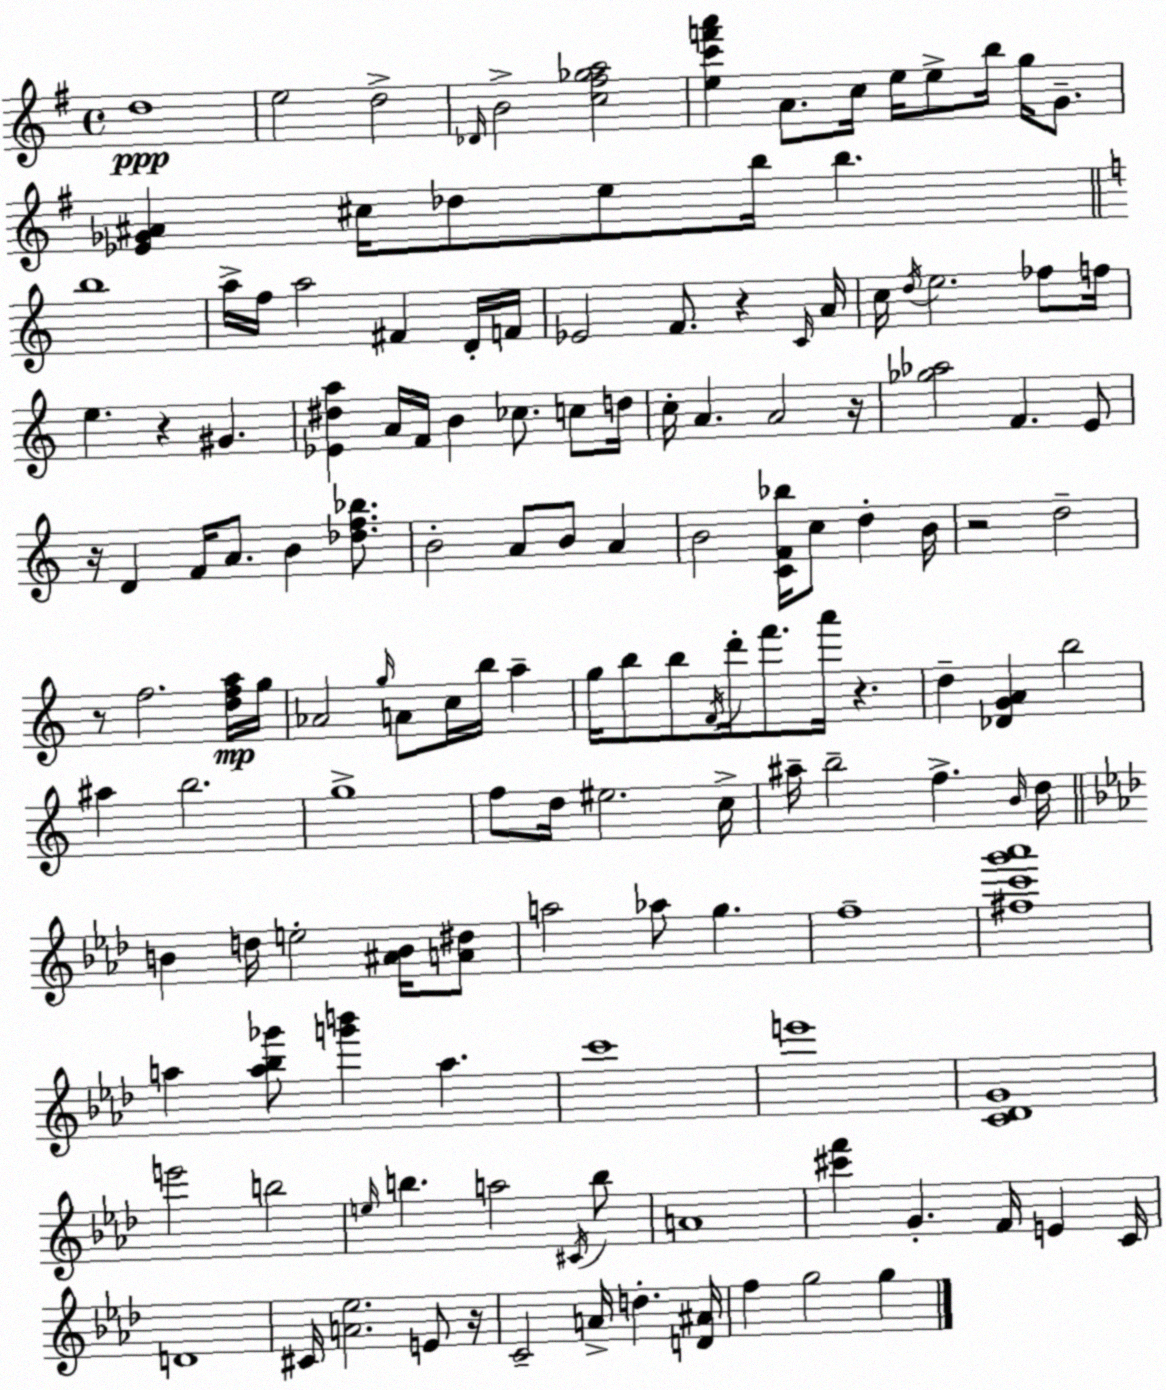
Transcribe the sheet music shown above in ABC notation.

X:1
T:
M:C
L:1/8
K:Em
!ppp!d8 | e4 !accent!d4 | {_D/2} !accent!B4 [cf_ga]4 | [ec'=f'a']2 A3/2 c/2 e/2 !accent!e b/2 g/2 !tenuto!G3/2 |
[_E_G^A]2 ^c/2 _d =e b/2 b3 ||
K:C
b8 | !accent!a/2 f/2 a4 ^F2 .D/2 =F/2 | _E4 F3/2 z2 {C/2} A/2 | c/2 {/d/2} e6 _f =f/2 |
e3 z2 ^G3 | [_E^da]2 A/2 F/2 B2 _c3/2 =c =d/2 | .c/2 A3 A4 z/2 | [_g_a]4 F3 E |
z/2 D2 F/2 A3/2 B2 [_df_b]3/2 | .B4 A B A2 | B4 [CF_b]/2 c .d2 =B/2 | z4 !tenuto!d4 |
z f6 !mp![dfa]/2 g/2 | _A4 {g/2} =A c/2 b/2 !tenuto!=a2 | g/2 b b {/F/2} .d'/2 f'3/2 a'/2 z3 | !tenuto!d2 [_DGA]2 b4 |
^a2 b6 | !accent!g8 | f d/2 ^e6 !accent!c/2 | !tenuto!^a/2 !tenuto!b4 !accent!f3 {B/2} d/2 ||
K:Ab
=B2 =d/2 .=e4 [^A=B]/2 [=A^d] | =a4 _a g3 | !tenuto!f8 | [^fc'g'a']8 |
=a2 [=ab_g'] [=g'=b']2 =a3 | c'8 | =e'8 | [CDG]8 |
=e'4 =b4 | {=e/2} =b3 =a4 {/^C/2} =b | =A8 | [^c'f']2 .G3 F/2 =E2 =C/2 |
=D8 | ^C/2 [=Ae]6 =E z/2 | !tenuto!C4 !accent!=A/2 .=d3 [=D^A]/2 | f2 g4 g2 |]